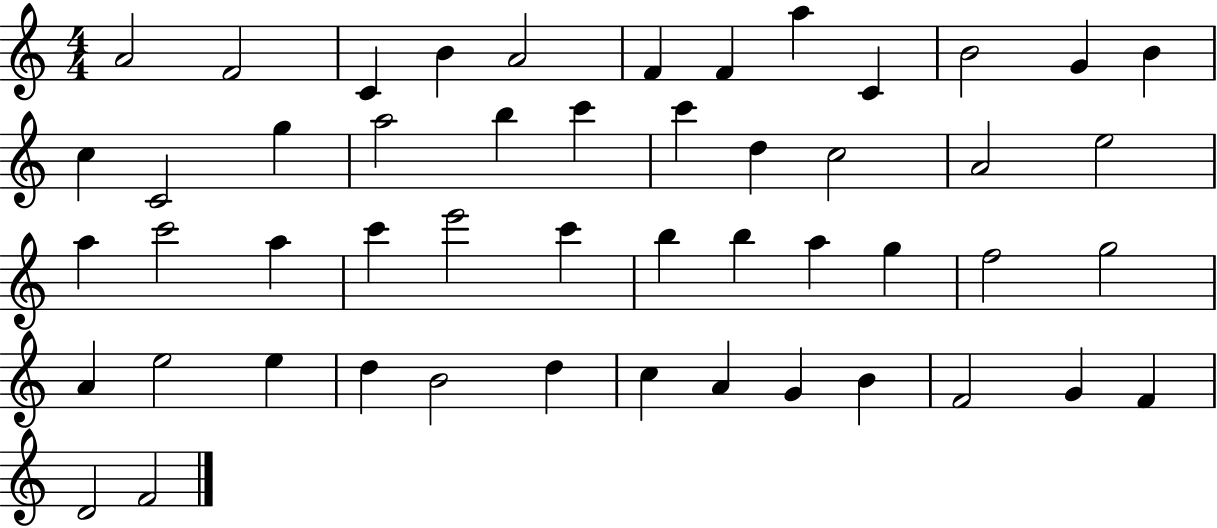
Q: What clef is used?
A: treble